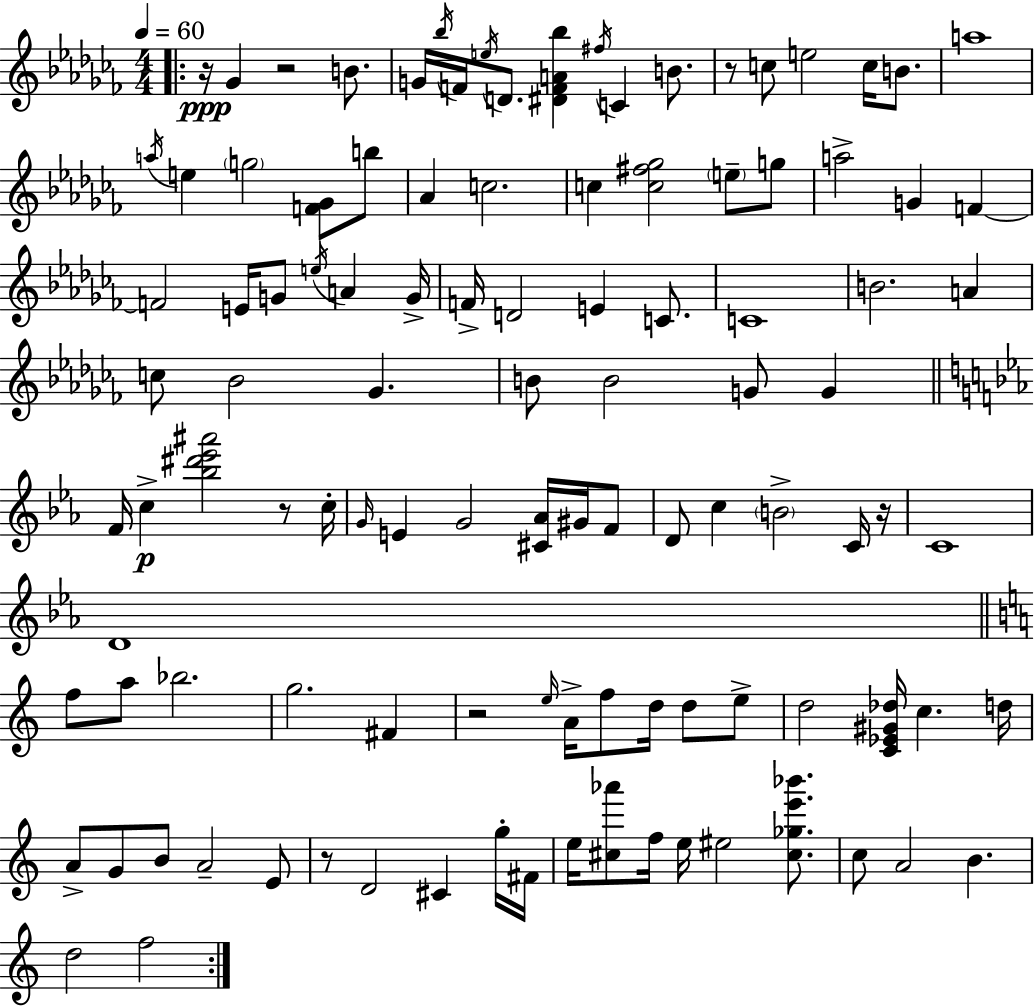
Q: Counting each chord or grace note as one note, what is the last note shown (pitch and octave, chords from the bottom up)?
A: F5